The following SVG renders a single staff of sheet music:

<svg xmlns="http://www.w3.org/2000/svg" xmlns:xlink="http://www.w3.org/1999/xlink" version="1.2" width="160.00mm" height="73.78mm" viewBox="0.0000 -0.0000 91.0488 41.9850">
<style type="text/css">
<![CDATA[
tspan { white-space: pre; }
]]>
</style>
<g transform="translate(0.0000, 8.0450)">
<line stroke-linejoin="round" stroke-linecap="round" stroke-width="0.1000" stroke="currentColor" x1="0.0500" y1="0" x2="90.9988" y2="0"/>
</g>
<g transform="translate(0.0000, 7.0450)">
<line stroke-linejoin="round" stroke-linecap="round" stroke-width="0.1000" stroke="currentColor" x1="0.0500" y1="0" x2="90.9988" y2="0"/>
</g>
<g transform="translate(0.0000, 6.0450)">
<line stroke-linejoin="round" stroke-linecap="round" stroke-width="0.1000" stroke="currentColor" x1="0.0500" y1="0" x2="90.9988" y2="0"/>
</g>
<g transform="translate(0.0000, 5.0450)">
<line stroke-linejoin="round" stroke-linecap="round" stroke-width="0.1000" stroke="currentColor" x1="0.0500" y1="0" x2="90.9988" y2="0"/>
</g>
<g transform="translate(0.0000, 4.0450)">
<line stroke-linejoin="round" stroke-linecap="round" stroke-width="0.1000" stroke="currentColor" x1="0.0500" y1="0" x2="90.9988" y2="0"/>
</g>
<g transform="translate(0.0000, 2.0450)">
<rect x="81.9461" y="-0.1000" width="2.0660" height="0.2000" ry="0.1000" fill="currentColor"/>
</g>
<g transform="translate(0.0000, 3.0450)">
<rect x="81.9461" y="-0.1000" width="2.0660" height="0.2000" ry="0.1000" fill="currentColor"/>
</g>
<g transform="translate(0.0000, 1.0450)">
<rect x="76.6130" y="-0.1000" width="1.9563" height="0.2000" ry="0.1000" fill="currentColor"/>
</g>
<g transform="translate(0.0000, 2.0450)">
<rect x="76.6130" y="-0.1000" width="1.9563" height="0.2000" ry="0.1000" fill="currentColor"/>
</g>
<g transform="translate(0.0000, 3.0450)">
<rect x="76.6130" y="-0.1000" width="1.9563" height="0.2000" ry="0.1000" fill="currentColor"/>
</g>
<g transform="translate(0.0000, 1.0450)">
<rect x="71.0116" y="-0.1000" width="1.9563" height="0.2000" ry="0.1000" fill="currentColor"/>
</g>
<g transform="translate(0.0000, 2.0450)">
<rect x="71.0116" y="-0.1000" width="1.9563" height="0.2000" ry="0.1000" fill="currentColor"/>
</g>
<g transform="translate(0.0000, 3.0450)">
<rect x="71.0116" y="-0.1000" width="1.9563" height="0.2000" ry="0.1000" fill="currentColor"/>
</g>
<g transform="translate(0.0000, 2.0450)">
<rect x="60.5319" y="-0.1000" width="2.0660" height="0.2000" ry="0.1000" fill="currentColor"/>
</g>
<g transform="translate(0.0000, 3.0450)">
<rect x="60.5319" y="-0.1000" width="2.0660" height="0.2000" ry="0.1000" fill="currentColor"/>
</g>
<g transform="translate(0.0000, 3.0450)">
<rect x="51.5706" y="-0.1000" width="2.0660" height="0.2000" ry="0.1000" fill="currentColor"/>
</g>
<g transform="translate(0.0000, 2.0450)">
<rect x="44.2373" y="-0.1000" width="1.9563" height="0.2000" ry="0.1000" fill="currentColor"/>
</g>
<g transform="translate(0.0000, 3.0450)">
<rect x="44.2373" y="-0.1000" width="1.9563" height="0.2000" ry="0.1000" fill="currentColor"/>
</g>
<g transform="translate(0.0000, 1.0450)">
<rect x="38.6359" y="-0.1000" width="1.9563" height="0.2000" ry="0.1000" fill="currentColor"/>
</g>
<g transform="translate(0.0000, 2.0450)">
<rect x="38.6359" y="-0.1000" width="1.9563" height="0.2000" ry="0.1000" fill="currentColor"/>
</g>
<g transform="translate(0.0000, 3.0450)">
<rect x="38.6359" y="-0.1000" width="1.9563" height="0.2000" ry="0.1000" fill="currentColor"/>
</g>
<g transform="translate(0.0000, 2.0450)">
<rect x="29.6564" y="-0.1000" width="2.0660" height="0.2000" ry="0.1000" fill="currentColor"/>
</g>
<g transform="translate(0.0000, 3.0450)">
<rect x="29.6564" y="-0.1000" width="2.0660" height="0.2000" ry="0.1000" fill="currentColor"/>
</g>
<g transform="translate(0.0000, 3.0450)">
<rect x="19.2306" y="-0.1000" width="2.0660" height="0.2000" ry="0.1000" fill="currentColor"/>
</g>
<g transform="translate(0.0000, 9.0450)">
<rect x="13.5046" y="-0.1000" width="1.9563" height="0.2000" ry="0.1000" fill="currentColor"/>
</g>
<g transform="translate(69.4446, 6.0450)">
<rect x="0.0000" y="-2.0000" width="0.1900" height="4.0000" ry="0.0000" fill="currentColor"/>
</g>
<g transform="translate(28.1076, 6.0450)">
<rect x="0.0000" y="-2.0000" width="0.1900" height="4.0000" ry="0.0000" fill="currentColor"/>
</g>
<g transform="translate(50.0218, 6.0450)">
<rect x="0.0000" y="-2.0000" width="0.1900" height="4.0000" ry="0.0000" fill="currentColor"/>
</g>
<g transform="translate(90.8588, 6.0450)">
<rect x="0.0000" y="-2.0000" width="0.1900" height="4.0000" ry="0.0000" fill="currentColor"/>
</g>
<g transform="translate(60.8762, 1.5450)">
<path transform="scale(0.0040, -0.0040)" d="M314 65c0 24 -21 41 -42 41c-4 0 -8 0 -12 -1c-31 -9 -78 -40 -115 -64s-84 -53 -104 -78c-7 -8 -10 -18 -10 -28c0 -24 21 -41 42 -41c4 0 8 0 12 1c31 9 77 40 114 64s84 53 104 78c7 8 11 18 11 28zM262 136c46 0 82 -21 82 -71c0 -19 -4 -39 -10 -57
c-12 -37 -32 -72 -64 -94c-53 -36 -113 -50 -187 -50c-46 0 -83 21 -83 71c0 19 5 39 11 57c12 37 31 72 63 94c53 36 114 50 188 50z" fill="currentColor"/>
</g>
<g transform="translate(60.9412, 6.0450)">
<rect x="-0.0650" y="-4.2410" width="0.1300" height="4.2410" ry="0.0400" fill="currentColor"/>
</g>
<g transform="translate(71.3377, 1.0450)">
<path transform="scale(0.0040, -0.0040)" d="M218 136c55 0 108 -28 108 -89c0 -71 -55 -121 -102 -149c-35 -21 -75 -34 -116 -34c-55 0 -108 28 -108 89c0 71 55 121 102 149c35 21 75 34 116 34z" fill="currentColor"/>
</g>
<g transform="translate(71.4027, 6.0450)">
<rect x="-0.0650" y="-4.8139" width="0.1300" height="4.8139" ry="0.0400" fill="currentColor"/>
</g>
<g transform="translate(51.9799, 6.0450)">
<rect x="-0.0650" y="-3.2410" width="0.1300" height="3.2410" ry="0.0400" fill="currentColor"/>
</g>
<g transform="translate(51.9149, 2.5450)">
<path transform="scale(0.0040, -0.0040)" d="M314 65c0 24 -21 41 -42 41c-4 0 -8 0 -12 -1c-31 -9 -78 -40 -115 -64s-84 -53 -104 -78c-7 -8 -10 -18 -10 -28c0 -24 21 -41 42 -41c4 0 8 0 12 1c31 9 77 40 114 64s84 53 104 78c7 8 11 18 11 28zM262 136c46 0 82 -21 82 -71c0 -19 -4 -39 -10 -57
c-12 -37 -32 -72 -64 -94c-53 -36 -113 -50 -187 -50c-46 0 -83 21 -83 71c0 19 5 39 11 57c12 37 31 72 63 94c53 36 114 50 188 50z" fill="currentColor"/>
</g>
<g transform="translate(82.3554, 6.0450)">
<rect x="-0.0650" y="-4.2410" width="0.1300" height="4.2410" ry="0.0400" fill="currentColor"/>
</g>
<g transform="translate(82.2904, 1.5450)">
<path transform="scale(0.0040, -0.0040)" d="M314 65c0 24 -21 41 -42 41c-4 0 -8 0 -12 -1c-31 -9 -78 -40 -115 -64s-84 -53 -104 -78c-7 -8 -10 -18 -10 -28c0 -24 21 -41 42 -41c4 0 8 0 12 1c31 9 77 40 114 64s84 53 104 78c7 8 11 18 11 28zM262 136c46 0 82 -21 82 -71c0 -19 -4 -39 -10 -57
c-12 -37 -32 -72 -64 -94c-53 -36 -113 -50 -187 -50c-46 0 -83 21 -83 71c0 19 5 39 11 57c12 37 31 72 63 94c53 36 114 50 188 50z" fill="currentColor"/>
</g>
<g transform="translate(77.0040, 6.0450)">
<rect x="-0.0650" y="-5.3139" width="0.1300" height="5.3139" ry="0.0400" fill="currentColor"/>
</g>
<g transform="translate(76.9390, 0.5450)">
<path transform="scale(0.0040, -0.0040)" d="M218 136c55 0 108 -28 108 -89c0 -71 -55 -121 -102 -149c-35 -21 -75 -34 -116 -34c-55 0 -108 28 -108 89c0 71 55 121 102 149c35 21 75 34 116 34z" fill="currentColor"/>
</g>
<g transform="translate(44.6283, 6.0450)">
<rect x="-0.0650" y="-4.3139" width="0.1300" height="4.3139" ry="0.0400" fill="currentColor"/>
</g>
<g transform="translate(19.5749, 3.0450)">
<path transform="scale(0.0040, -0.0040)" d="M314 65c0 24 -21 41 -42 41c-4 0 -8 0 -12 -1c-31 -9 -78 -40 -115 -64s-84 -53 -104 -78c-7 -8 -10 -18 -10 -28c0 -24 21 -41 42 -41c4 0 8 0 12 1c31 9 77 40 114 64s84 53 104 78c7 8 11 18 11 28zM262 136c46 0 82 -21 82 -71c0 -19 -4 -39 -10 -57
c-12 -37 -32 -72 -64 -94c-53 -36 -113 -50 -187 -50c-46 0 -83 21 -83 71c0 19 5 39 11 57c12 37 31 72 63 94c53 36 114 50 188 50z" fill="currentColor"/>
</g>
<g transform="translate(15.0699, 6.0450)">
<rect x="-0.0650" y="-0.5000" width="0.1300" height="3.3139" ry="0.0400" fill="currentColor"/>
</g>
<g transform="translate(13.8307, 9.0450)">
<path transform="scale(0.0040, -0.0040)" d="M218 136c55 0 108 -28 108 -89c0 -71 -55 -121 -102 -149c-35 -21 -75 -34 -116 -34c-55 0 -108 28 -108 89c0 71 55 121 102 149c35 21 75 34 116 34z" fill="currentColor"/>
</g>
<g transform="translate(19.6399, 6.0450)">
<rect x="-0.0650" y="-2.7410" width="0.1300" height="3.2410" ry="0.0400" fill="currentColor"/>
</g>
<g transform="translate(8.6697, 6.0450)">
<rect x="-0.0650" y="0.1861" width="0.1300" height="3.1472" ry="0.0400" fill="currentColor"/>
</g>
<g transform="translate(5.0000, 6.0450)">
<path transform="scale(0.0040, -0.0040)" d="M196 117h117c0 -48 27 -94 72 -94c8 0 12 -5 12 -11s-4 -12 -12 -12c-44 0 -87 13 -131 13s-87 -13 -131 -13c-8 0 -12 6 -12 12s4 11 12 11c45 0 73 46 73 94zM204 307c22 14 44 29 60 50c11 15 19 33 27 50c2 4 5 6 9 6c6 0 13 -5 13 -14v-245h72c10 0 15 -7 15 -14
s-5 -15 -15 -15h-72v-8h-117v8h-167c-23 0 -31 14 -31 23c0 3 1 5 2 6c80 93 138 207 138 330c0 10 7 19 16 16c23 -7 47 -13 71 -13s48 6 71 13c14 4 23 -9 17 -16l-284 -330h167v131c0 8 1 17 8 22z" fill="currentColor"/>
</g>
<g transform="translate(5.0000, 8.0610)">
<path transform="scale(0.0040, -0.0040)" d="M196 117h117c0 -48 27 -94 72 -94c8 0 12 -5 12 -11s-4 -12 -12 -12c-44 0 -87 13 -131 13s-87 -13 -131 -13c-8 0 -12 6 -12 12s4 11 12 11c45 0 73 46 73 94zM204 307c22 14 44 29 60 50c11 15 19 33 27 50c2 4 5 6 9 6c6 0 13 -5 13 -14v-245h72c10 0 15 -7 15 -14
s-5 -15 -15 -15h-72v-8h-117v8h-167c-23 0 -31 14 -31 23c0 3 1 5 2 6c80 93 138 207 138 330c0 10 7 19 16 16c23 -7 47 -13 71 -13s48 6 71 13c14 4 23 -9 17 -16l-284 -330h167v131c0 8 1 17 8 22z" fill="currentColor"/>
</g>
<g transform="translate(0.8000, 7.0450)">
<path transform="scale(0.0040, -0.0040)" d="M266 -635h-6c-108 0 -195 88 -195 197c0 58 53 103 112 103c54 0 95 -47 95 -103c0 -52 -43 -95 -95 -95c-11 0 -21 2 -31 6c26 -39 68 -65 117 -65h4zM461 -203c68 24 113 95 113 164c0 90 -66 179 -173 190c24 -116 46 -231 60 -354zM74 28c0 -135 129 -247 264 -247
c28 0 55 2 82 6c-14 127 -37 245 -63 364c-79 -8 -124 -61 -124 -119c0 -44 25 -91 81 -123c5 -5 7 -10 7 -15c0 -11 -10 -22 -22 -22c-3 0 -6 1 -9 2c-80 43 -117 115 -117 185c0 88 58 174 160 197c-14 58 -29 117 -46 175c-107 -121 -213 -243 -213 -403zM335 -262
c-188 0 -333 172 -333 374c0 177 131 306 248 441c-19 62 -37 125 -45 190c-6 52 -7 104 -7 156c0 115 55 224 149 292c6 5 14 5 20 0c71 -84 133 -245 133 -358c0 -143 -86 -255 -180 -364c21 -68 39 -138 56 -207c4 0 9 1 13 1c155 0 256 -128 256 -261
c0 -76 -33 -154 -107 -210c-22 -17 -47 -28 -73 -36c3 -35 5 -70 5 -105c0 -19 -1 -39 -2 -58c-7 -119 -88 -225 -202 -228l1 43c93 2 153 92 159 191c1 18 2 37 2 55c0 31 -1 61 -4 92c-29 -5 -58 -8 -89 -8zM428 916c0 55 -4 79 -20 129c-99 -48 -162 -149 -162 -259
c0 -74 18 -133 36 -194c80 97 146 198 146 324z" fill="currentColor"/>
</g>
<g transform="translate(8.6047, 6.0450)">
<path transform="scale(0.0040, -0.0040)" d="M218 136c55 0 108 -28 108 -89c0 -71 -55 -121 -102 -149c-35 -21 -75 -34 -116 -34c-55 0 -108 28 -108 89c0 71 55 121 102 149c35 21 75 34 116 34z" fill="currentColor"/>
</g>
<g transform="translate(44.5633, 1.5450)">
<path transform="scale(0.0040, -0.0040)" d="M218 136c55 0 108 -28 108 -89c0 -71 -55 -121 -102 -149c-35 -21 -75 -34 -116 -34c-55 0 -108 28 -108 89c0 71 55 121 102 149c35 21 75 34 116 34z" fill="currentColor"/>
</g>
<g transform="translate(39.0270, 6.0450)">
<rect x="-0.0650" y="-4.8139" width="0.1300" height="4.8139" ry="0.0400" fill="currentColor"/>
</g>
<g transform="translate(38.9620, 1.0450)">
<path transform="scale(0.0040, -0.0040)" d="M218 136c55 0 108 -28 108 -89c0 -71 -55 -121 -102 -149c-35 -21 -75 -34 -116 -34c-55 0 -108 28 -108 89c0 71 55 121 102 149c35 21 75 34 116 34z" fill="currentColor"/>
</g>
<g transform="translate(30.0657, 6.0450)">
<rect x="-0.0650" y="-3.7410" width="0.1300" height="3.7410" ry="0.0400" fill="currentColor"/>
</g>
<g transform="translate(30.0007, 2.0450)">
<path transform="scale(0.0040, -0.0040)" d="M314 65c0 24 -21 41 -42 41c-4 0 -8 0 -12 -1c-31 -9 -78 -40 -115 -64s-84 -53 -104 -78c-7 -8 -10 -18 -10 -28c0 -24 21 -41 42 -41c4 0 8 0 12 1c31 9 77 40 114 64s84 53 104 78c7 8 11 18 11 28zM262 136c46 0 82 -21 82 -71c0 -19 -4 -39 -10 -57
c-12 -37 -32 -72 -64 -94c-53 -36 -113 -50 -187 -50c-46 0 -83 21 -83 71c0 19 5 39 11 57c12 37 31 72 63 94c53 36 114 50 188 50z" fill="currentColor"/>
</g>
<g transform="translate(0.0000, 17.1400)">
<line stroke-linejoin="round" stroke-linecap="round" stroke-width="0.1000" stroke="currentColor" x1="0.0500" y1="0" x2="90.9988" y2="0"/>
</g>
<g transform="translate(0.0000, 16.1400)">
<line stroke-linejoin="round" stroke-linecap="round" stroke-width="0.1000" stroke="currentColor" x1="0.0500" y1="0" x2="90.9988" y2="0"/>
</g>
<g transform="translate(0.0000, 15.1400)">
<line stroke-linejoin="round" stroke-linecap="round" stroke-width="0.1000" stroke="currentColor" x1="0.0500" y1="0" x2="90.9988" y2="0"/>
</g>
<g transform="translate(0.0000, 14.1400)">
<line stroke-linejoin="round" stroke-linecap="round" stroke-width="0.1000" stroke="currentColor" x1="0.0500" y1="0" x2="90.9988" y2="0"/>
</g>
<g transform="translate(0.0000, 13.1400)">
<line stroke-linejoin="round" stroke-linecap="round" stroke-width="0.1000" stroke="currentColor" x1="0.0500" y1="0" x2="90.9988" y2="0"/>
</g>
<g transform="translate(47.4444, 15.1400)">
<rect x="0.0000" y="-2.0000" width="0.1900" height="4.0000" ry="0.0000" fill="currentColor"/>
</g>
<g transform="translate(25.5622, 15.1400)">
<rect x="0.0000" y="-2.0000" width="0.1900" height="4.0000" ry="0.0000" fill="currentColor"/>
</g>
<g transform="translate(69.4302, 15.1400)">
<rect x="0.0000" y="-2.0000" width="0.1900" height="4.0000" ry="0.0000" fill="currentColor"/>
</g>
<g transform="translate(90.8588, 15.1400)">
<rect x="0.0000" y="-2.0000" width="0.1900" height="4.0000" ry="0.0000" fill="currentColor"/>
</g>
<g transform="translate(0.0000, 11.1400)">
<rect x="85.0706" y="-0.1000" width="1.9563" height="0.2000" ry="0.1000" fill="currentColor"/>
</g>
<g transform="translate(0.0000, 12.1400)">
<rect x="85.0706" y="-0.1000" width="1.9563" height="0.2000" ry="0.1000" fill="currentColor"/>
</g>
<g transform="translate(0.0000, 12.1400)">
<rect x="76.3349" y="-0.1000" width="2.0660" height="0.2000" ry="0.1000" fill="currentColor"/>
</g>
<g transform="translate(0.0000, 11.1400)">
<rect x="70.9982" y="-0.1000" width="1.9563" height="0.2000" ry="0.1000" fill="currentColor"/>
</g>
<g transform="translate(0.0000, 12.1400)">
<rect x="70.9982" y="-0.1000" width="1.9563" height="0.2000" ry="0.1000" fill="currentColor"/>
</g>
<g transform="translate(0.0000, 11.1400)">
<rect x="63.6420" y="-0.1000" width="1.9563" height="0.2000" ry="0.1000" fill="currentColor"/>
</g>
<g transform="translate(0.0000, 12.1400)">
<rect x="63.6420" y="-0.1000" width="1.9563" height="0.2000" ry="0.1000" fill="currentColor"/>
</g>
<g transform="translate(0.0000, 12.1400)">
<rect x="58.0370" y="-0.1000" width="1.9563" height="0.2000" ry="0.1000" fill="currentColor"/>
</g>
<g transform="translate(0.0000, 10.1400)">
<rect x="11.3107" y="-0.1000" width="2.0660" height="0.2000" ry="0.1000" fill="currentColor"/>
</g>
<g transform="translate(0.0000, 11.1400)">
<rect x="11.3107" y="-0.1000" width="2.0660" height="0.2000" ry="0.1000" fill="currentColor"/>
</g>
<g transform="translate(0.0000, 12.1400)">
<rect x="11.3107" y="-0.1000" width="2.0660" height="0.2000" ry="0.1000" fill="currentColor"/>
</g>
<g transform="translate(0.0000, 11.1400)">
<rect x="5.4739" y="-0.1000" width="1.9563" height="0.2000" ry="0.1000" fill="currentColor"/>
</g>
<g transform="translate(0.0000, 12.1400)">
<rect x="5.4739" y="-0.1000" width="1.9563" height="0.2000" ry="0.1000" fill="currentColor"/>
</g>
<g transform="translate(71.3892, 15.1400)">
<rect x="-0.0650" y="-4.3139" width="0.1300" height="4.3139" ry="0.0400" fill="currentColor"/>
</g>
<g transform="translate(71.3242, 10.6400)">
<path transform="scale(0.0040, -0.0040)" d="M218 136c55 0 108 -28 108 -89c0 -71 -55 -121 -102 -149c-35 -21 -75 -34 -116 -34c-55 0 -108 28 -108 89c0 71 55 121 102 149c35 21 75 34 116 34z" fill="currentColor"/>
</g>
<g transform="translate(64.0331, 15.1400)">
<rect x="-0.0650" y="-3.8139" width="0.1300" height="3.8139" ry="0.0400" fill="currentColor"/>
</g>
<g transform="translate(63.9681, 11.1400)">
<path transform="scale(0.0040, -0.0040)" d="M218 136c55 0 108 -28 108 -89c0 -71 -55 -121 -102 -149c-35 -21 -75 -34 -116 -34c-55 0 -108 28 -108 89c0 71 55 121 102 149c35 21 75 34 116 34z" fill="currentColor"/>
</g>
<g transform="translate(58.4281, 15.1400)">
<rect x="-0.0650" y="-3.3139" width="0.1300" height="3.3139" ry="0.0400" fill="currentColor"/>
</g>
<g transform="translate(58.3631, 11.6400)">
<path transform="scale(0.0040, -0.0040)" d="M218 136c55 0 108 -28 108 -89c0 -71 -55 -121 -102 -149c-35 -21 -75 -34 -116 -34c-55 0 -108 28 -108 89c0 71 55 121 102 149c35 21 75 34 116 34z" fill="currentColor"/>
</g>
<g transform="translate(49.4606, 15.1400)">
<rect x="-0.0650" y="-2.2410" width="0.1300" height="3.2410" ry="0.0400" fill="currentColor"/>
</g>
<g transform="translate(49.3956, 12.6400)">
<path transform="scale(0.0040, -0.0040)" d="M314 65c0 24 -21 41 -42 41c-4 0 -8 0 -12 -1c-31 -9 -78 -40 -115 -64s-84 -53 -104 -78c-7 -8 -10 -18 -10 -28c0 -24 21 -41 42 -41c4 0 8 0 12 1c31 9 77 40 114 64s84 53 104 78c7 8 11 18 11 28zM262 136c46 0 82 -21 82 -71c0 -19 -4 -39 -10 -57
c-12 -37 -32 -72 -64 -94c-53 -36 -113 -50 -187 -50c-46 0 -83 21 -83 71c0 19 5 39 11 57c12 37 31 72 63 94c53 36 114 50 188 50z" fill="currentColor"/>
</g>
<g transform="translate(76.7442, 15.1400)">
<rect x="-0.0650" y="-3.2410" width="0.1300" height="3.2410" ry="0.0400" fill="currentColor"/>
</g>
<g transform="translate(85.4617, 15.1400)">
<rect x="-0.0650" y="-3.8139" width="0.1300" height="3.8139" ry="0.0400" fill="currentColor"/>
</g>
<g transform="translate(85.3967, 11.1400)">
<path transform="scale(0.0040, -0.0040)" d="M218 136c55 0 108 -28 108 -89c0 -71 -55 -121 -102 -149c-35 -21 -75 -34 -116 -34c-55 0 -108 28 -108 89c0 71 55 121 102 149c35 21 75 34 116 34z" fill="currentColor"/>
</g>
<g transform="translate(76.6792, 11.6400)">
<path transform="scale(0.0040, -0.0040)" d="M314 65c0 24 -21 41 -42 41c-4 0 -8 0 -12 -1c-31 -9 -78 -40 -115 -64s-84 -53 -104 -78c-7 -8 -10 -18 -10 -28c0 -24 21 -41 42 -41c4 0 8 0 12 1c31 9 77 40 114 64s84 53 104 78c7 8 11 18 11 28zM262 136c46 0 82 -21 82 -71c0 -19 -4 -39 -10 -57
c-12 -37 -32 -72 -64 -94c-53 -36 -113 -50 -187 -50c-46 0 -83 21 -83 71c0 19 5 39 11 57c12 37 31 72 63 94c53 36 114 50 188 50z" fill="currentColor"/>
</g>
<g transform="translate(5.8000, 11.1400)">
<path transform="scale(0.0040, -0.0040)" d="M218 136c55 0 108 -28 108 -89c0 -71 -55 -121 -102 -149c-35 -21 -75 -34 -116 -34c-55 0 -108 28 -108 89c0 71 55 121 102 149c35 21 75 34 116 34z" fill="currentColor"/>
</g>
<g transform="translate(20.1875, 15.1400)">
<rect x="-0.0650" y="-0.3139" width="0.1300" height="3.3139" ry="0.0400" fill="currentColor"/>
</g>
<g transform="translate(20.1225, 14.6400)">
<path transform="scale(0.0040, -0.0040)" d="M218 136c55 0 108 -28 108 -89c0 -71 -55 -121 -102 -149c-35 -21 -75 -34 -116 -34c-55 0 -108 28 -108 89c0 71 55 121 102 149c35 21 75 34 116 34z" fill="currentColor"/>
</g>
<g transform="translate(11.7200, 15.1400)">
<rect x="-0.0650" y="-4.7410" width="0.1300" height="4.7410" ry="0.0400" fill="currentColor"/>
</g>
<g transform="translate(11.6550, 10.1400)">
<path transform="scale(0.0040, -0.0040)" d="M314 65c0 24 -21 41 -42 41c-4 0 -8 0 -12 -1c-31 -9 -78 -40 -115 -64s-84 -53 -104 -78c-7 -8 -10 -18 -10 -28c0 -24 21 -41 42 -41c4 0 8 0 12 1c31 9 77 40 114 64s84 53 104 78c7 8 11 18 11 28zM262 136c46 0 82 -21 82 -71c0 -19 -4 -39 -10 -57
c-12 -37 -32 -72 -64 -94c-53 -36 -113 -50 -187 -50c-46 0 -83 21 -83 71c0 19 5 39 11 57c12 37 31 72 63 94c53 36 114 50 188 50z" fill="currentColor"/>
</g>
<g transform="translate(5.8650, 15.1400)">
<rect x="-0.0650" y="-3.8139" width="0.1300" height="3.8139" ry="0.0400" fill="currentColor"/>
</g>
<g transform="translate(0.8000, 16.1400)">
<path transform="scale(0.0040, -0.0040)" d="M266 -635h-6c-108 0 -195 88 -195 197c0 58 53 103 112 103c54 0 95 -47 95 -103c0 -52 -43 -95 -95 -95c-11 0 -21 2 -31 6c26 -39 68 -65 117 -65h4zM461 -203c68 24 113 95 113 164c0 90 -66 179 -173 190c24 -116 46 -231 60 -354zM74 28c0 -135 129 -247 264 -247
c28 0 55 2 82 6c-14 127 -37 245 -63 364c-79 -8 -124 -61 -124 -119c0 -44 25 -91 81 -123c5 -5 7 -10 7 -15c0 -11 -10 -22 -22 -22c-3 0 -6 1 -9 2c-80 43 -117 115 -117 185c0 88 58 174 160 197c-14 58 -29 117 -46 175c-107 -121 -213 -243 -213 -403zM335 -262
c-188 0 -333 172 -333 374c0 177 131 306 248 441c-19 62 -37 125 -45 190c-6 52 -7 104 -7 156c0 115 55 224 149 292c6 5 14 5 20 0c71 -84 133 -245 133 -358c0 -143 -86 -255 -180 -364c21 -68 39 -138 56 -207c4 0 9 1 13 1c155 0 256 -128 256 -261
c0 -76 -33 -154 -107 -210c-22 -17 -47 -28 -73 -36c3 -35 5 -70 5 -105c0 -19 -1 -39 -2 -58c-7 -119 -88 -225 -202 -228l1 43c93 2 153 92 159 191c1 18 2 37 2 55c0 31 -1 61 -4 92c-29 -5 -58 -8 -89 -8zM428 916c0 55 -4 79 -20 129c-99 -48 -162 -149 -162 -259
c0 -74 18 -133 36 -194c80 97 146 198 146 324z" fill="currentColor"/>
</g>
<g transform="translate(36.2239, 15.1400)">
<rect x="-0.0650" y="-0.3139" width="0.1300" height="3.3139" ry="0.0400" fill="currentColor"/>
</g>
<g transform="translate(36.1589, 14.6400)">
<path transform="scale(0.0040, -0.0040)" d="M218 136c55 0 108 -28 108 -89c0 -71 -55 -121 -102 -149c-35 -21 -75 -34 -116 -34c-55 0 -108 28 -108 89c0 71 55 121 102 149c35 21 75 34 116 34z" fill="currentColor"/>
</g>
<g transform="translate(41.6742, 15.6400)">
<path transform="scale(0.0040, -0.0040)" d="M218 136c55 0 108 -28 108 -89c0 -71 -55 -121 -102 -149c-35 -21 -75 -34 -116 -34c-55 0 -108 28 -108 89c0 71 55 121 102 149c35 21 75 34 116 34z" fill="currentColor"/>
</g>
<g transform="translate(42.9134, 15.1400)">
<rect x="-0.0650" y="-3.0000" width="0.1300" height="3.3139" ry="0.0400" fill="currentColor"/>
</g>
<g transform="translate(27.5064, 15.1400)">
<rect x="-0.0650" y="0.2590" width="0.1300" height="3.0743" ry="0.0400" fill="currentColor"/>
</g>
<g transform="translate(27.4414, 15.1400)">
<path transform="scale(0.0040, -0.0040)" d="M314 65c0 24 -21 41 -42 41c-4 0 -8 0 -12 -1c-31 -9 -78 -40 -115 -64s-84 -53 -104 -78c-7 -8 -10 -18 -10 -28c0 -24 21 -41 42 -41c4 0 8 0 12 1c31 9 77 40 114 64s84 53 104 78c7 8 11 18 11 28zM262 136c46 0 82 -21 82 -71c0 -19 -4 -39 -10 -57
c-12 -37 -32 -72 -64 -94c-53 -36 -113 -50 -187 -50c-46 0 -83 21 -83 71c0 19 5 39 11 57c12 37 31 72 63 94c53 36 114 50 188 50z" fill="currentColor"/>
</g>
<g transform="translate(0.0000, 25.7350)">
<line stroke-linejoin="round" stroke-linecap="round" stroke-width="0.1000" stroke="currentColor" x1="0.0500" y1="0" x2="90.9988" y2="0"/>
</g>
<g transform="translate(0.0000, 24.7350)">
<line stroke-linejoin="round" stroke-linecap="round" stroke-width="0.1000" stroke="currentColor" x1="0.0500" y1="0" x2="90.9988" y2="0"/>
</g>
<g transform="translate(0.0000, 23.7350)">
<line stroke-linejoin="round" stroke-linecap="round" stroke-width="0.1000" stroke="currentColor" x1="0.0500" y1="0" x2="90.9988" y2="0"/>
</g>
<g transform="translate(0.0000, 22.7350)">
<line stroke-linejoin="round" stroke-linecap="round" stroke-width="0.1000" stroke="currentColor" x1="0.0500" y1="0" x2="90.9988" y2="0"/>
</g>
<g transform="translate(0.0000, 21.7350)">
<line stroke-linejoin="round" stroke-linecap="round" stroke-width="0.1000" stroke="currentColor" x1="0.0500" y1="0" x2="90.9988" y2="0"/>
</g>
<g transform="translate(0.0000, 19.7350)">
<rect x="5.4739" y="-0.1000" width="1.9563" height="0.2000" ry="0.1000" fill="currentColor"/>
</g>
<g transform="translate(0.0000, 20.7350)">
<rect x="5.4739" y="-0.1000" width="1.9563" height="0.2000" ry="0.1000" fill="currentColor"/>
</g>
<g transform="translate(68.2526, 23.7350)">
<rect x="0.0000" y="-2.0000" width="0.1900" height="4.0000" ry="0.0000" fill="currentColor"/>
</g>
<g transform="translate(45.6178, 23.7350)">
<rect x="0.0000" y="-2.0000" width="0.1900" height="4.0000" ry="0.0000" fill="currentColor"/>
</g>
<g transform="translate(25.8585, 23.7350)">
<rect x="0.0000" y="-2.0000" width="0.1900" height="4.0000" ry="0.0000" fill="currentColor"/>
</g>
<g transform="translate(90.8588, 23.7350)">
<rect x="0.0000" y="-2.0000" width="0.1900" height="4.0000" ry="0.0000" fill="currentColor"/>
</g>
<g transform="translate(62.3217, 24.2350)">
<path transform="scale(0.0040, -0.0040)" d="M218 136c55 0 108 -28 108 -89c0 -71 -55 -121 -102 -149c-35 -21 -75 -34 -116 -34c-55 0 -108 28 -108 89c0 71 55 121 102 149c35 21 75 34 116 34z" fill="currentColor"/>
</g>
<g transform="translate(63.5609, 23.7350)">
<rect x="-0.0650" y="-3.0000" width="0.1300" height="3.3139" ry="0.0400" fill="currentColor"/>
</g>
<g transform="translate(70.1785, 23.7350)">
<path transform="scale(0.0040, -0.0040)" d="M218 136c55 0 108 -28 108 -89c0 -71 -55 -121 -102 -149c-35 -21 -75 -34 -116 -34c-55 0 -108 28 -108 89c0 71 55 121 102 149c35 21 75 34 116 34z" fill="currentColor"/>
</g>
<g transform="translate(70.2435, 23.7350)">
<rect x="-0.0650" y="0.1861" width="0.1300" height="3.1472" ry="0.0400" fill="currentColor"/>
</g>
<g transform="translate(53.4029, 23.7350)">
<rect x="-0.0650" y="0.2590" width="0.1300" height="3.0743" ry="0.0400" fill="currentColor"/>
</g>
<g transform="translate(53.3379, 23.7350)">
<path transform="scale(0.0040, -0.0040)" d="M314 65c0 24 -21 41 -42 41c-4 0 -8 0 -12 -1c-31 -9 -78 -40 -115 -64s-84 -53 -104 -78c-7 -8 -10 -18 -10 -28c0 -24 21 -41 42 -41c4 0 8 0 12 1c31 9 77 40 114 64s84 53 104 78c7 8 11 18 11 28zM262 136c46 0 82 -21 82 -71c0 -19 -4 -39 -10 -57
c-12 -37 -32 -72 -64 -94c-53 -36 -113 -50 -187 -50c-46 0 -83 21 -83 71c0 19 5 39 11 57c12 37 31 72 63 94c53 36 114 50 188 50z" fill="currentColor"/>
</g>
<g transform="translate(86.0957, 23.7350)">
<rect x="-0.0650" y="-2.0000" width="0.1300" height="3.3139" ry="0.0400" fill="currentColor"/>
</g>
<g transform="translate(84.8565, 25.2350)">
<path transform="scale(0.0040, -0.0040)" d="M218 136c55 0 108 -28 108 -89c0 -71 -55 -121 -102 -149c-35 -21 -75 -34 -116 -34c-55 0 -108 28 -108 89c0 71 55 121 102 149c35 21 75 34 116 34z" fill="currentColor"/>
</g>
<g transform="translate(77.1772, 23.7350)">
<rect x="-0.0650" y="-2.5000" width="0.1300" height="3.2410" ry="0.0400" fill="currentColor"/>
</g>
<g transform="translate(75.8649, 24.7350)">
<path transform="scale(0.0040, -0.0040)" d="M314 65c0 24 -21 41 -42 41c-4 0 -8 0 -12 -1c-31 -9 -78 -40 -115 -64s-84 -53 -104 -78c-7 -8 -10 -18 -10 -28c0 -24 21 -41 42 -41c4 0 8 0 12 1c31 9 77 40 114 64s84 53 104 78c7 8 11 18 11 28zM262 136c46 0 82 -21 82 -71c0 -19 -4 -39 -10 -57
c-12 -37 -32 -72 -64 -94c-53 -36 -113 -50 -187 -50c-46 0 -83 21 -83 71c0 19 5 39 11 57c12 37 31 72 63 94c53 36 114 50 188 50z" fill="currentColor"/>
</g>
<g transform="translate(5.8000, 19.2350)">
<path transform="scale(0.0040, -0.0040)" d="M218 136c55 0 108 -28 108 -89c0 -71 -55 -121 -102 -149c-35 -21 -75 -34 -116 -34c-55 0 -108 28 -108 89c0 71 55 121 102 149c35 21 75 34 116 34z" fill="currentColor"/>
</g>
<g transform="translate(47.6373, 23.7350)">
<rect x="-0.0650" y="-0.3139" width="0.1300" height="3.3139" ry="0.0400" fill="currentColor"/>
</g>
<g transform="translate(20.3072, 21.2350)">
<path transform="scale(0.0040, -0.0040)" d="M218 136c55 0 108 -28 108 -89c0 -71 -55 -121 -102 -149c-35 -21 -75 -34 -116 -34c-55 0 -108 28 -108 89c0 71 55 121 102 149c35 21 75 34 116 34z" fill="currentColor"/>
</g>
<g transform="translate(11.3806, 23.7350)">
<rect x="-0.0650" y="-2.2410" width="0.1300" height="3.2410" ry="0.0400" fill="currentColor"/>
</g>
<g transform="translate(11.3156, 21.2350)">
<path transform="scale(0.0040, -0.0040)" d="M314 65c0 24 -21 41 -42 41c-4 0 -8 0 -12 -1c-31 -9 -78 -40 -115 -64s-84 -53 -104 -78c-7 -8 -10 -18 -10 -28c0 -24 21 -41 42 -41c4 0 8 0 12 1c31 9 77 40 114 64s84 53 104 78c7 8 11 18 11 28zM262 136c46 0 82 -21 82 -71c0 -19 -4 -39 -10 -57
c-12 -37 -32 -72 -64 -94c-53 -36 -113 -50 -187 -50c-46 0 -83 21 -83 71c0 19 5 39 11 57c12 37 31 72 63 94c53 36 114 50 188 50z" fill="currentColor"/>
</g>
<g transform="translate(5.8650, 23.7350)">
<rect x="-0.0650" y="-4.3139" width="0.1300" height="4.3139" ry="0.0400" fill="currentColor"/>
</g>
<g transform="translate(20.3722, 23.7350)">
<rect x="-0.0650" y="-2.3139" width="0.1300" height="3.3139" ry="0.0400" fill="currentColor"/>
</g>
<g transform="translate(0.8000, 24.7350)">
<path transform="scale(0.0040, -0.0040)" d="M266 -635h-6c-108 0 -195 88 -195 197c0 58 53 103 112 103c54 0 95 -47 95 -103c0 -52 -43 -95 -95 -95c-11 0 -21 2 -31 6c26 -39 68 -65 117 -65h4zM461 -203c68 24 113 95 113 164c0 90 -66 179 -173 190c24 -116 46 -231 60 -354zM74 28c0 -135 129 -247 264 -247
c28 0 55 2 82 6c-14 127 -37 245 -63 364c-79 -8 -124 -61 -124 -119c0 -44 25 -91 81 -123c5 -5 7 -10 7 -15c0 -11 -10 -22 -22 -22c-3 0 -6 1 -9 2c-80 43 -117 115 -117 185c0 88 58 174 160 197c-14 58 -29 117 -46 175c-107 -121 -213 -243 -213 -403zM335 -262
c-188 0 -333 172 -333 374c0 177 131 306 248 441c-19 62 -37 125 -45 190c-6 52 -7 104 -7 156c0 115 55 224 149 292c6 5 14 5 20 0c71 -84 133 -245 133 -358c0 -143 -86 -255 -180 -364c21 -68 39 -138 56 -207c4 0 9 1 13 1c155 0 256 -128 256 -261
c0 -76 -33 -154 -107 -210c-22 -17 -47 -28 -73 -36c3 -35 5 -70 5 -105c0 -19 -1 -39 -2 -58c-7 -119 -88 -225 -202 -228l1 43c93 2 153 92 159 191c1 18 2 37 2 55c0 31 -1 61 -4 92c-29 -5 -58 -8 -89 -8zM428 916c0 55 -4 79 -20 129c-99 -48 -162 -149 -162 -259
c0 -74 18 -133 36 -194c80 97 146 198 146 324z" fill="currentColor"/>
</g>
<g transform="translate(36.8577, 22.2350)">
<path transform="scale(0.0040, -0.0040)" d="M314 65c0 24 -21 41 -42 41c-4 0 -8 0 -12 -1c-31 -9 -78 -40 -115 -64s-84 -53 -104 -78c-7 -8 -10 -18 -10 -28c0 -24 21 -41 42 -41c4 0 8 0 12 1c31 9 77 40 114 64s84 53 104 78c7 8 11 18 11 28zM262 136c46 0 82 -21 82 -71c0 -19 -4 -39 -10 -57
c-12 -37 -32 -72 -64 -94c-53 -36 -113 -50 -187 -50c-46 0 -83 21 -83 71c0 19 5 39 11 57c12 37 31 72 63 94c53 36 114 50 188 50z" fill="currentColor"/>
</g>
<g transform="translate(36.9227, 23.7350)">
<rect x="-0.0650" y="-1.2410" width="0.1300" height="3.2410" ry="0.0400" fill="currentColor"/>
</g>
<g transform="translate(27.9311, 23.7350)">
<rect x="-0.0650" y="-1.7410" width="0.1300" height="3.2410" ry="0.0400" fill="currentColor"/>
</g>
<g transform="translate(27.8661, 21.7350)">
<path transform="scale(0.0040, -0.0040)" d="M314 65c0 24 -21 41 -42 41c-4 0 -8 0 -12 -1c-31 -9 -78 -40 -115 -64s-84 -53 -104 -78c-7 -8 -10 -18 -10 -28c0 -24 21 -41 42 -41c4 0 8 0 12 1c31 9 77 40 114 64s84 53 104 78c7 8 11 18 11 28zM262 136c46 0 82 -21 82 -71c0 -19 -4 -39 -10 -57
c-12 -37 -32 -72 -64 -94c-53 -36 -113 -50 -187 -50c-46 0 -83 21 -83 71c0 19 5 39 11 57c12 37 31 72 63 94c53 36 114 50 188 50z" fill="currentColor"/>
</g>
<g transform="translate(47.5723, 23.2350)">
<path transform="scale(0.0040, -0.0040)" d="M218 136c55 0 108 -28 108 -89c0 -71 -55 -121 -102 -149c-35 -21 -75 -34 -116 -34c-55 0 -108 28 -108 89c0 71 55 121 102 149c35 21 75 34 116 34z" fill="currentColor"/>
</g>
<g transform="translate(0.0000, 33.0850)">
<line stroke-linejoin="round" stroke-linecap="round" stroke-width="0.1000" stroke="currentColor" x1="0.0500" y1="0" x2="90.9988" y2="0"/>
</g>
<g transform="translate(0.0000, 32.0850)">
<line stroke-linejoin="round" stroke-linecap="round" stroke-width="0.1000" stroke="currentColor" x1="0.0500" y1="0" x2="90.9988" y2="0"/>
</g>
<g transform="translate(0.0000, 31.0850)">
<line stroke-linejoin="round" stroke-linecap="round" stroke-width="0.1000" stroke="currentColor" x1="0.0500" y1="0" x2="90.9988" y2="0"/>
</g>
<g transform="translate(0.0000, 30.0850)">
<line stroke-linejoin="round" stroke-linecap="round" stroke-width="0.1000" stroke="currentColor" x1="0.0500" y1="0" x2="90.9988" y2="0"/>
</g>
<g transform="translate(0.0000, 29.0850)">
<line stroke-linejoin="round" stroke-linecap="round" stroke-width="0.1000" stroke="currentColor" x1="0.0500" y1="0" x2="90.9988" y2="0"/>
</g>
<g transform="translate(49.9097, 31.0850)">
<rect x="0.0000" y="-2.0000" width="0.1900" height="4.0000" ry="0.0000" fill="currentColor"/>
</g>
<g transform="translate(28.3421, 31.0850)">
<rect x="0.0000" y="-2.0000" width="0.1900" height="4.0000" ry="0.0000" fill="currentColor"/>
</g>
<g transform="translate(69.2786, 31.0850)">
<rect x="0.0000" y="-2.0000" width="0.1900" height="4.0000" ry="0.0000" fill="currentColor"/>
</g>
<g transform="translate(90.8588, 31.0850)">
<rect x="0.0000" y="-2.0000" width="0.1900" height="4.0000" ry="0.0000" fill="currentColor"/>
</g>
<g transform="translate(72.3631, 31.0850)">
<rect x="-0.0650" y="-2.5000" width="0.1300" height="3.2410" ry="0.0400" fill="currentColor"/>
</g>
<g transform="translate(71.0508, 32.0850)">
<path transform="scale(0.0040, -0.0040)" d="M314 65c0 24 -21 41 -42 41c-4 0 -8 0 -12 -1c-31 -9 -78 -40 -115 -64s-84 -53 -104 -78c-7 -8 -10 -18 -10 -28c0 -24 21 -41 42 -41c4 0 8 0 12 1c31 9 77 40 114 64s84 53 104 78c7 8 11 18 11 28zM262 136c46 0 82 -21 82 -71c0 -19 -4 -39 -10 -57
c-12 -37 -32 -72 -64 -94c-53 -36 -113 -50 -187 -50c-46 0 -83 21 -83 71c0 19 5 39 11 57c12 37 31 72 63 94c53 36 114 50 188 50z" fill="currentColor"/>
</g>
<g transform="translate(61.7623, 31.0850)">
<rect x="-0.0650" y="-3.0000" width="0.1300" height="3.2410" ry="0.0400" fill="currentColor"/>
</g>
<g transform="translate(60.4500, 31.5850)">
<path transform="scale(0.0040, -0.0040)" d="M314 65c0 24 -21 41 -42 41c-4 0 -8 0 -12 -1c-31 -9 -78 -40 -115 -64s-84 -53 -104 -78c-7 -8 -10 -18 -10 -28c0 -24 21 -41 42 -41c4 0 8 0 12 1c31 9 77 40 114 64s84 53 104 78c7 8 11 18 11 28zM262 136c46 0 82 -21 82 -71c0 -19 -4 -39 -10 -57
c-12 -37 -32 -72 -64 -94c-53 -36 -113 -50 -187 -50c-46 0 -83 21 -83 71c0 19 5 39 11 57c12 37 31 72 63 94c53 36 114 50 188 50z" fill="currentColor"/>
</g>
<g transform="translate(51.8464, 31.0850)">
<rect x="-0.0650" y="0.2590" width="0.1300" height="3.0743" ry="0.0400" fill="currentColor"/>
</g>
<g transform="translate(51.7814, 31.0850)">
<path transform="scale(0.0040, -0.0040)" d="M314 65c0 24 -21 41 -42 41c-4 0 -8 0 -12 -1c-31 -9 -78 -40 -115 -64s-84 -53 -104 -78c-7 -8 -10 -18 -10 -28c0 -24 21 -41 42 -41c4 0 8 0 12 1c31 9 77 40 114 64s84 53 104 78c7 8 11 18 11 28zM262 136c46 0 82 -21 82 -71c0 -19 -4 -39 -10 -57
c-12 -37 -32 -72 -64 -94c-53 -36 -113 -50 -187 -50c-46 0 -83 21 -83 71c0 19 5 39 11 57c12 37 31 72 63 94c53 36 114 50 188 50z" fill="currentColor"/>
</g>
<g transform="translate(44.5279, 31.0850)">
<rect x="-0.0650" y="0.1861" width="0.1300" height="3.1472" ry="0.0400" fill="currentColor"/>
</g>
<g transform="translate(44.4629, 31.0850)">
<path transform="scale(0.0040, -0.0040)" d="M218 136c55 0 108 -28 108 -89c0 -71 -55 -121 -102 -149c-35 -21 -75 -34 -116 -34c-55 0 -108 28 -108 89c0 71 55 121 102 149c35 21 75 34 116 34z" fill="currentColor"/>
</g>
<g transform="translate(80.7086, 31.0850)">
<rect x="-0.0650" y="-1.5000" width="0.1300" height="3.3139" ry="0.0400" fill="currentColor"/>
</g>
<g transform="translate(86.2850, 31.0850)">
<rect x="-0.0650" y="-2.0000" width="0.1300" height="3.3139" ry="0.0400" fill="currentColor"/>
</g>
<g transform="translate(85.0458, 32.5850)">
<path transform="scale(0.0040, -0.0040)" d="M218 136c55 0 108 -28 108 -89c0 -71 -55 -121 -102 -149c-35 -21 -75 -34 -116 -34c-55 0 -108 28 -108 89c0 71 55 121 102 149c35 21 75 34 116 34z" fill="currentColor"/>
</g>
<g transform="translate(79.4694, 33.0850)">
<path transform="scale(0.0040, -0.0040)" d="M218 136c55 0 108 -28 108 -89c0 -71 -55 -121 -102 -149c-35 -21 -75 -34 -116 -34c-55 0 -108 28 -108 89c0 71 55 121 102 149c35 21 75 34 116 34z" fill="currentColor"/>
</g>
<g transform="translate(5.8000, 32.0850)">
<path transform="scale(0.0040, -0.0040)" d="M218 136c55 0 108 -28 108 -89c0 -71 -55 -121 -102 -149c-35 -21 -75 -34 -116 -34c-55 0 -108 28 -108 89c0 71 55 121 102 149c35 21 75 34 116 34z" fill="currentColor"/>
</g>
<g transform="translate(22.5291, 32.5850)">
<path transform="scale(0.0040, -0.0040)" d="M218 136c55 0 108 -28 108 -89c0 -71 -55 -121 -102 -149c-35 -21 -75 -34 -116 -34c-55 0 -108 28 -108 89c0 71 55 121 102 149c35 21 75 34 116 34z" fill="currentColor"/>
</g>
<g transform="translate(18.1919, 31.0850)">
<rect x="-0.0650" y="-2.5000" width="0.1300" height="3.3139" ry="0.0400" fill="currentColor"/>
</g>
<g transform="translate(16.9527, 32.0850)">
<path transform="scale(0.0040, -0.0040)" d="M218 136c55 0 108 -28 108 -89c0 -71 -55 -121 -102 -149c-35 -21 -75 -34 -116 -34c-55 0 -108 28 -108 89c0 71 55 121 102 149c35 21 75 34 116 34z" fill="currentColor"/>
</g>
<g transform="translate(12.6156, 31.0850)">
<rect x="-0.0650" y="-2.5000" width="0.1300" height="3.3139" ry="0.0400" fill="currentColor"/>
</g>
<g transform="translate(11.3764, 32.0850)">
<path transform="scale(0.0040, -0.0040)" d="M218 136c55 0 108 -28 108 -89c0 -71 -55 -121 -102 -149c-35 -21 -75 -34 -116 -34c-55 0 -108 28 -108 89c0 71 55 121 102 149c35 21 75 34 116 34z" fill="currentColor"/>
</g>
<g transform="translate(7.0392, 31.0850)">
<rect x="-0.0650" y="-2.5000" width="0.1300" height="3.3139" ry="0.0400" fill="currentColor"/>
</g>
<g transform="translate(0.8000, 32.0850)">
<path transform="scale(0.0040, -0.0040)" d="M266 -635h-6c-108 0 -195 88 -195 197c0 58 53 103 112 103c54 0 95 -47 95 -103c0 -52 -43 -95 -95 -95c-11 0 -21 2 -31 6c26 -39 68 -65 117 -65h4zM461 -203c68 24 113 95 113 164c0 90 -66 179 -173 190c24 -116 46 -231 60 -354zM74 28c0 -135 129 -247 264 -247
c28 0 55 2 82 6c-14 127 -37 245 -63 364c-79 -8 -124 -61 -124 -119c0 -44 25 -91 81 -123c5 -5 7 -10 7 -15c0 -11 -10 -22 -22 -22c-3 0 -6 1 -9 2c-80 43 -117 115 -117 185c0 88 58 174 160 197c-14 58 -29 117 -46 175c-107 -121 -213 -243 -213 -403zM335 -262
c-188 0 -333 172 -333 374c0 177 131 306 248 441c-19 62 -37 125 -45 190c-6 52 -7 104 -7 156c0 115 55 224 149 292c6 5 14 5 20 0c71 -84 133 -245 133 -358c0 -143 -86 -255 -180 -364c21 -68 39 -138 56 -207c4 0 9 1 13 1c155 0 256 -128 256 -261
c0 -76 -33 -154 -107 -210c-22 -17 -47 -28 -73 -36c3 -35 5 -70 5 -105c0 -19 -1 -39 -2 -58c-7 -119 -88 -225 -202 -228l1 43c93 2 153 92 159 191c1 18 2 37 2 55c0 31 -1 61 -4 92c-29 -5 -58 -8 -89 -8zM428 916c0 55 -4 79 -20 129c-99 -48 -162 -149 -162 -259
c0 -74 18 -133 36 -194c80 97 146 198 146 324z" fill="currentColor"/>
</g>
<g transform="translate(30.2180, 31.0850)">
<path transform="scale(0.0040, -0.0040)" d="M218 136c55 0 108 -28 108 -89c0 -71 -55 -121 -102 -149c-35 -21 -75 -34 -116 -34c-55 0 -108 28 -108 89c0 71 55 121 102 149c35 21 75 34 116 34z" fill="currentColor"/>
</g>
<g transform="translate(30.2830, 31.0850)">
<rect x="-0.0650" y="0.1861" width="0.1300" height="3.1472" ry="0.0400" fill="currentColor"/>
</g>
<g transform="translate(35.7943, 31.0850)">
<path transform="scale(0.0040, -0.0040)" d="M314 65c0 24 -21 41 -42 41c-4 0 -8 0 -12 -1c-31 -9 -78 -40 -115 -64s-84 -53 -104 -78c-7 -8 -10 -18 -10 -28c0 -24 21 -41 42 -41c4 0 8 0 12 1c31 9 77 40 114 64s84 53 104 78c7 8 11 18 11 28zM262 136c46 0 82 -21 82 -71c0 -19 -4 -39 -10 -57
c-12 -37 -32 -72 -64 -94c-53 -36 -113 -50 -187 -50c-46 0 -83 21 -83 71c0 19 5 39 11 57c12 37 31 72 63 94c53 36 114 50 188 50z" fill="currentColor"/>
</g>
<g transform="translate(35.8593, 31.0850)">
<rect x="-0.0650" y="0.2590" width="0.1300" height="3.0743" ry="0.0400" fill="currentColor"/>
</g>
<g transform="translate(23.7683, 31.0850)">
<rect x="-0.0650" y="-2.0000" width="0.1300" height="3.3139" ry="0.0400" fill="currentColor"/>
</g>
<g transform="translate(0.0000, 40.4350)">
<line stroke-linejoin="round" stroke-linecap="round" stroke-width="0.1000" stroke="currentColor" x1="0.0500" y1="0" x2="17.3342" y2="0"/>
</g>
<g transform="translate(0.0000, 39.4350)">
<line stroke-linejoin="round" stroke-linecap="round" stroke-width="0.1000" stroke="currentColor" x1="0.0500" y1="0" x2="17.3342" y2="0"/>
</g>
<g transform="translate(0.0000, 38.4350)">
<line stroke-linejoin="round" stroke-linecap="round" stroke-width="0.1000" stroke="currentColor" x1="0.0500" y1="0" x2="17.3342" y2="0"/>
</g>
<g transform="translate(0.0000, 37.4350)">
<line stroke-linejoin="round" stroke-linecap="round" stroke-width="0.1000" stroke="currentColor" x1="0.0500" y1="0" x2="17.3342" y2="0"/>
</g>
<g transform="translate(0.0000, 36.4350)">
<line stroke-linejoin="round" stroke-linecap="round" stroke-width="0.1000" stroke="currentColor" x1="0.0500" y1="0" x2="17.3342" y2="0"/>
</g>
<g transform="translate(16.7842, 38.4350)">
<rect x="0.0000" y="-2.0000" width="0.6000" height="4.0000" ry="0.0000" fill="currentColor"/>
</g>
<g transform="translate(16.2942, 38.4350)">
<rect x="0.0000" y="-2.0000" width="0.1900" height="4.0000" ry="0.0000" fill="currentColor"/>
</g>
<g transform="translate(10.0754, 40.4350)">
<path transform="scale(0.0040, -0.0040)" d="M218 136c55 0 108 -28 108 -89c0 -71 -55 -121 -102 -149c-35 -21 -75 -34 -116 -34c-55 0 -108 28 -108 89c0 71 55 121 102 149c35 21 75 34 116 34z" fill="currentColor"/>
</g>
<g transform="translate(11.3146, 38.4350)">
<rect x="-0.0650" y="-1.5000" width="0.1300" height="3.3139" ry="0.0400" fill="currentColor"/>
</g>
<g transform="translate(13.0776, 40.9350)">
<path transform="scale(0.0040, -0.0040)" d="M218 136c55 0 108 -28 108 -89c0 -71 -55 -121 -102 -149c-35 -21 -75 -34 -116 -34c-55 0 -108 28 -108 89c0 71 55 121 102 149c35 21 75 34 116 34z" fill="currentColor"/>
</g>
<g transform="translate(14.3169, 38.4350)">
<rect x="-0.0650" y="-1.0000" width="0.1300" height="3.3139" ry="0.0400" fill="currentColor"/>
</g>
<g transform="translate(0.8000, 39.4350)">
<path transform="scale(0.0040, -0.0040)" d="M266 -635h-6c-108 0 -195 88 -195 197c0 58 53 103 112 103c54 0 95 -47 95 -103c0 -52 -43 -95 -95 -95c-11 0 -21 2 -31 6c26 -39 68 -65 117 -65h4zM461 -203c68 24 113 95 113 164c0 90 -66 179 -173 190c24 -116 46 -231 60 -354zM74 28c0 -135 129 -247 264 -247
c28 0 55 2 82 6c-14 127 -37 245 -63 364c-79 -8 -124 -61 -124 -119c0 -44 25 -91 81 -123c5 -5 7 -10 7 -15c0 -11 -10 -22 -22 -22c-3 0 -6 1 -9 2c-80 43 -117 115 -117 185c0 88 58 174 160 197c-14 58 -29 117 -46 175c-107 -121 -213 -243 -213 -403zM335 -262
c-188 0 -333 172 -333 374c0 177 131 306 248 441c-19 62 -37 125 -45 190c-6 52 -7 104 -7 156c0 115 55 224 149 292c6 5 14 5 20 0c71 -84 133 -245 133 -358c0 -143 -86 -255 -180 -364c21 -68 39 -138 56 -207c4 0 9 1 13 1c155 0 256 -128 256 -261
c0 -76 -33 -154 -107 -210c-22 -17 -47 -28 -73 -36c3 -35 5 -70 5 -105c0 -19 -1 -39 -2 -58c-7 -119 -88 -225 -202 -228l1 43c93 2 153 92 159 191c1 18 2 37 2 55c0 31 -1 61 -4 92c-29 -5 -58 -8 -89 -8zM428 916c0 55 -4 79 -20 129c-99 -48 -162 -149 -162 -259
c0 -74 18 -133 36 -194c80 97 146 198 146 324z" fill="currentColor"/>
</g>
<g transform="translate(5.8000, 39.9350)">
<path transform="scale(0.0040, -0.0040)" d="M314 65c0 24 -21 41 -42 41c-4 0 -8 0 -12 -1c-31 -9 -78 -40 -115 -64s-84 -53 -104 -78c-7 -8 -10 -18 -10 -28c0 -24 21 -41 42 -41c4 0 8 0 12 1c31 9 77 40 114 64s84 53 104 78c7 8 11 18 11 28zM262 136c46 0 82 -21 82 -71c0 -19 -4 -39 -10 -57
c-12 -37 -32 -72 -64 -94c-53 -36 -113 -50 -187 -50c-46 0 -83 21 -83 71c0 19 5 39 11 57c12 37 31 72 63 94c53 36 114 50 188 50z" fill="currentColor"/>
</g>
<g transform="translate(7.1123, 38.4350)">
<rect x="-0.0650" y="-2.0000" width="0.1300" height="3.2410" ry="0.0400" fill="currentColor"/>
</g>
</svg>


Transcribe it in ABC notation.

X:1
T:
M:4/4
L:1/8
K:C
B2 C2 a4 | c'4 e'2 d'2 | b4 d'4 | e'2 f'2 d'4 |
c'2 e'4 c2 | B4 c2 A2 | g4 b2 c'2 | d'2 b4 c'2 |
d'2 g4 g2 | f4 e4 | c2 B4 A2 | B2 G4 F2 |
G2 G2 G2 F2 | B2 B4 B2 | B4 A4 | G4 E2 F2 |
F4 E2 D2 |]